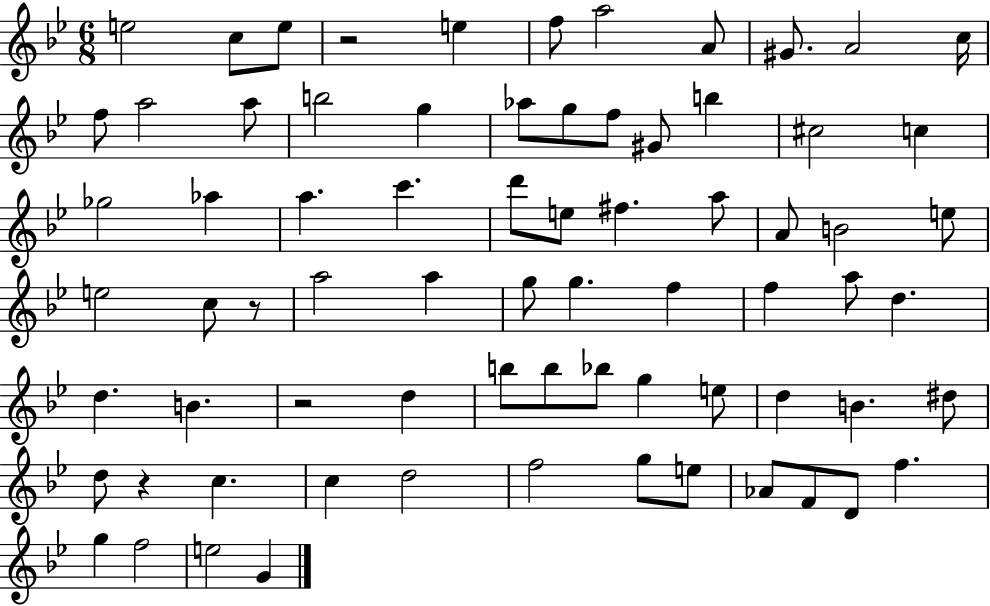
E5/h C5/e E5/e R/h E5/q F5/e A5/h A4/e G#4/e. A4/h C5/s F5/e A5/h A5/e B5/h G5/q Ab5/e G5/e F5/e G#4/e B5/q C#5/h C5/q Gb5/h Ab5/q A5/q. C6/q. D6/e E5/e F#5/q. A5/e A4/e B4/h E5/e E5/h C5/e R/e A5/h A5/q G5/e G5/q. F5/q F5/q A5/e D5/q. D5/q. B4/q. R/h D5/q B5/e B5/e Bb5/e G5/q E5/e D5/q B4/q. D#5/e D5/e R/q C5/q. C5/q D5/h F5/h G5/e E5/e Ab4/e F4/e D4/e F5/q. G5/q F5/h E5/h G4/q